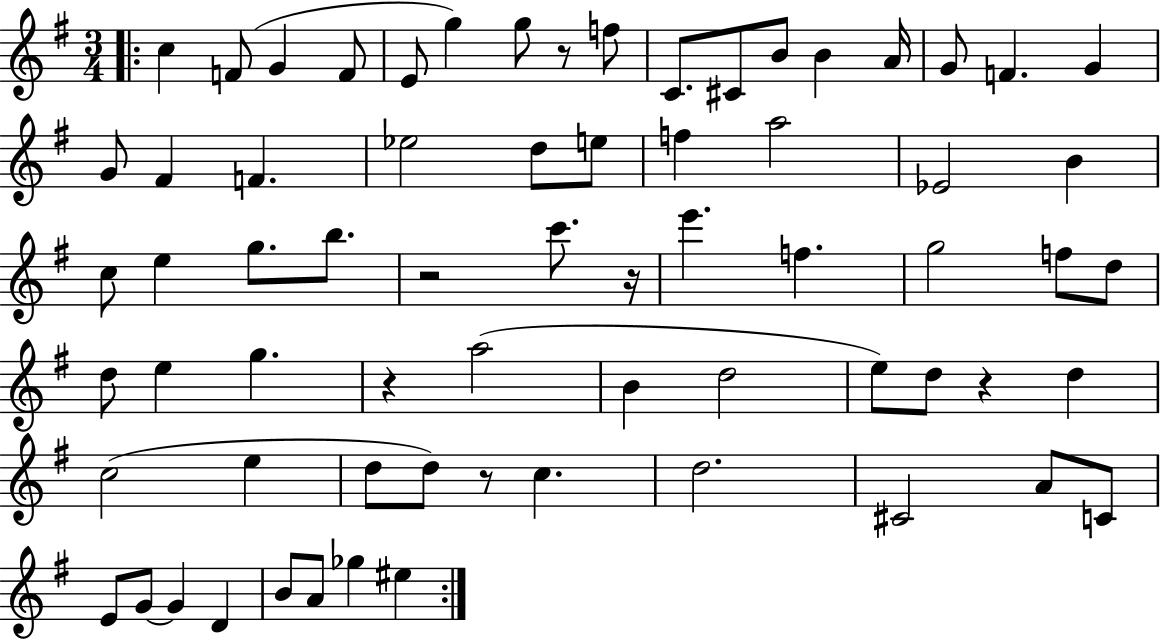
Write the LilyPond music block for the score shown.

{
  \clef treble
  \numericTimeSignature
  \time 3/4
  \key g \major
  \repeat volta 2 { \bar ".|:" c''4 f'8( g'4 f'8 | e'8 g''4) g''8 r8 f''8 | c'8. cis'8 b'8 b'4 a'16 | g'8 f'4. g'4 | \break g'8 fis'4 f'4. | ees''2 d''8 e''8 | f''4 a''2 | ees'2 b'4 | \break c''8 e''4 g''8. b''8. | r2 c'''8. r16 | e'''4. f''4. | g''2 f''8 d''8 | \break d''8 e''4 g''4. | r4 a''2( | b'4 d''2 | e''8) d''8 r4 d''4 | \break c''2( e''4 | d''8 d''8) r8 c''4. | d''2. | cis'2 a'8 c'8 | \break e'8 g'8~ g'4 d'4 | b'8 a'8 ges''4 eis''4 | }
}